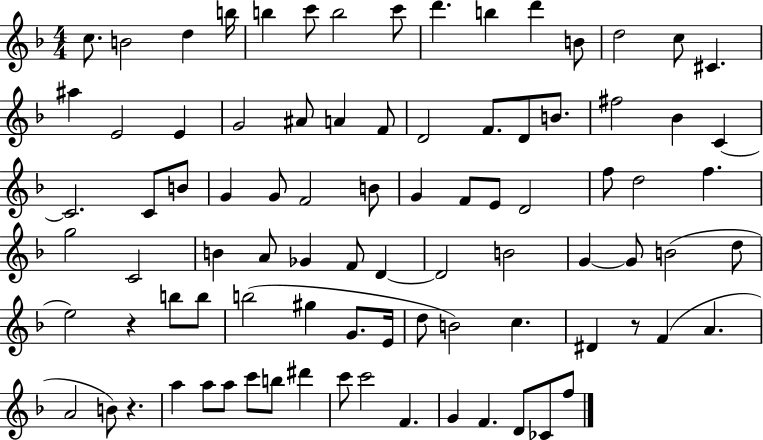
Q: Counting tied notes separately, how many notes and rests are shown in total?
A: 88